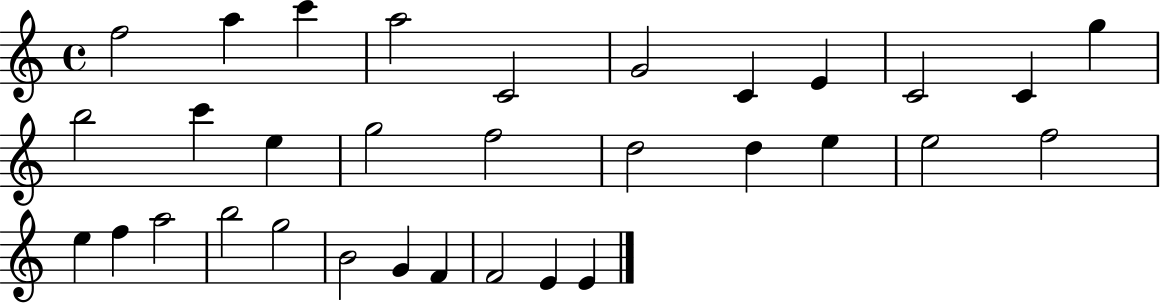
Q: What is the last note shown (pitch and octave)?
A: E4